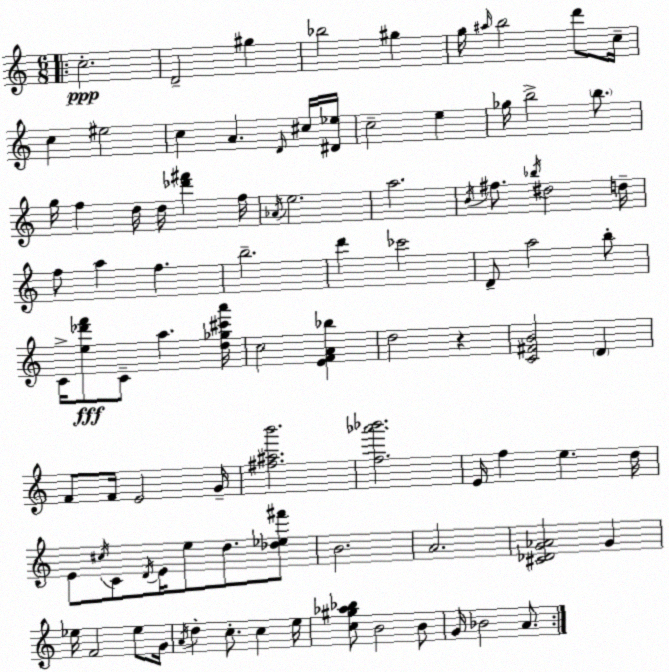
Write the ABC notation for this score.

X:1
T:
M:6/8
L:1/8
K:C
|: !ppp!.c6 | !tenuto!D4 ^g2 | _b4 ^g2 | g/2 {^a/2} b4 d' !tenuto!c/2 |
c2 ^e4 | c2 A3 {D/2} ^c/2 [^D_e]/2 | !tenuto!c4 e2 | _g/2 !accent!b4 b3/2 |
g/2 f2 d/2 d/2 [_d'^f']2 =f/2 | {/_A/2} e6 | a6 | {/B/2} ^f3/2 {/_b/2} ^d4 !tenuto!=d/2 |
f a2 f3 | !tenuto!b6 | d'2 _c'4 | !tenuto!D a4 .b |
!accent!C/2 !fff![e_d'f'] !tenuto!C a3 [=d_g^c'a']/2 | c4 [EFA_b]2 | d4 z2 | [C^FB]4 D2 |
F F/2 E4 !tenuto!G/2 | [^f^ab']6 | [f_a'_b']6 | E/2 f2 e3 d/2 |
E {/^c/2} =C {/D/2} E/2 e d3/2 [_d_e^f'] | B6 | A6 | [^C_DG_A]4 G2 |
_e/2 F4 _e G/2 | {/A/2} .d2 .c3/2 c2 e/2 | [c^g_a_b] =B4 =B | G/2 _B4 A3/2 :|